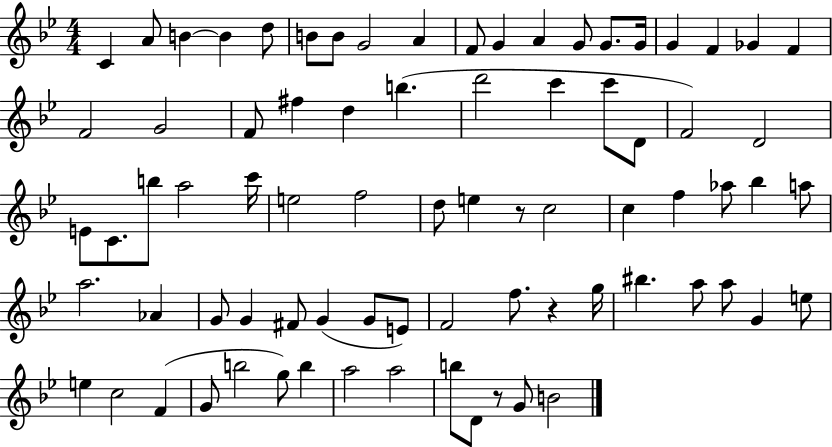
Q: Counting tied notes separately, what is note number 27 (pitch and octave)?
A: C6